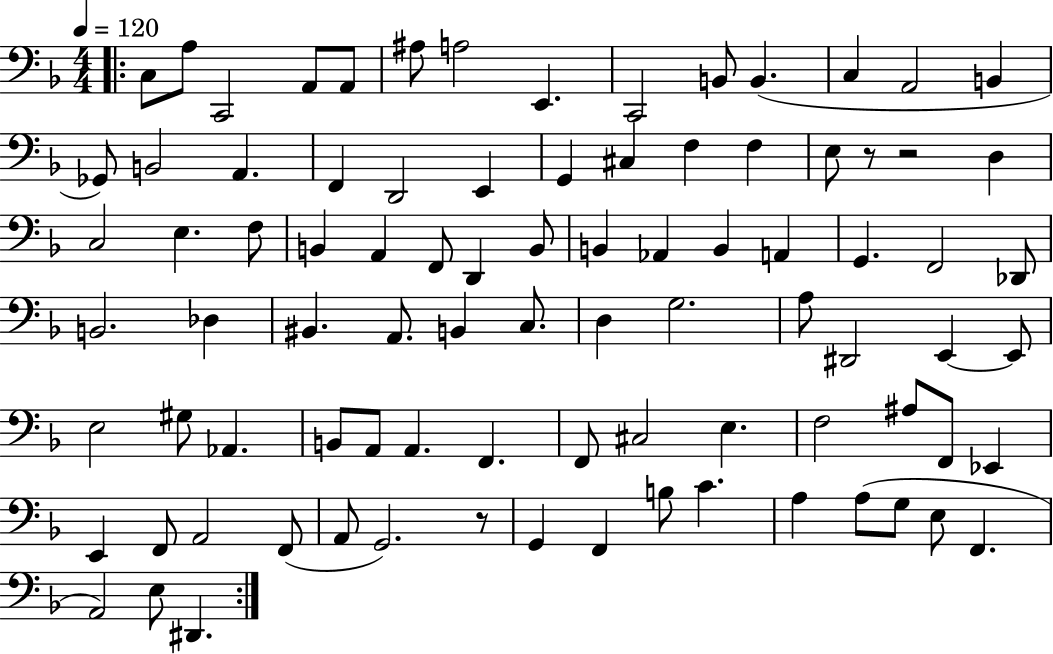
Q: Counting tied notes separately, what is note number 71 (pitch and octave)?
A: F2